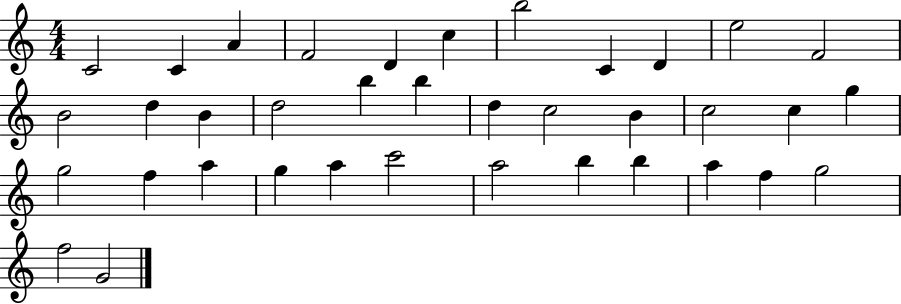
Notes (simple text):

C4/h C4/q A4/q F4/h D4/q C5/q B5/h C4/q D4/q E5/h F4/h B4/h D5/q B4/q D5/h B5/q B5/q D5/q C5/h B4/q C5/h C5/q G5/q G5/h F5/q A5/q G5/q A5/q C6/h A5/h B5/q B5/q A5/q F5/q G5/h F5/h G4/h